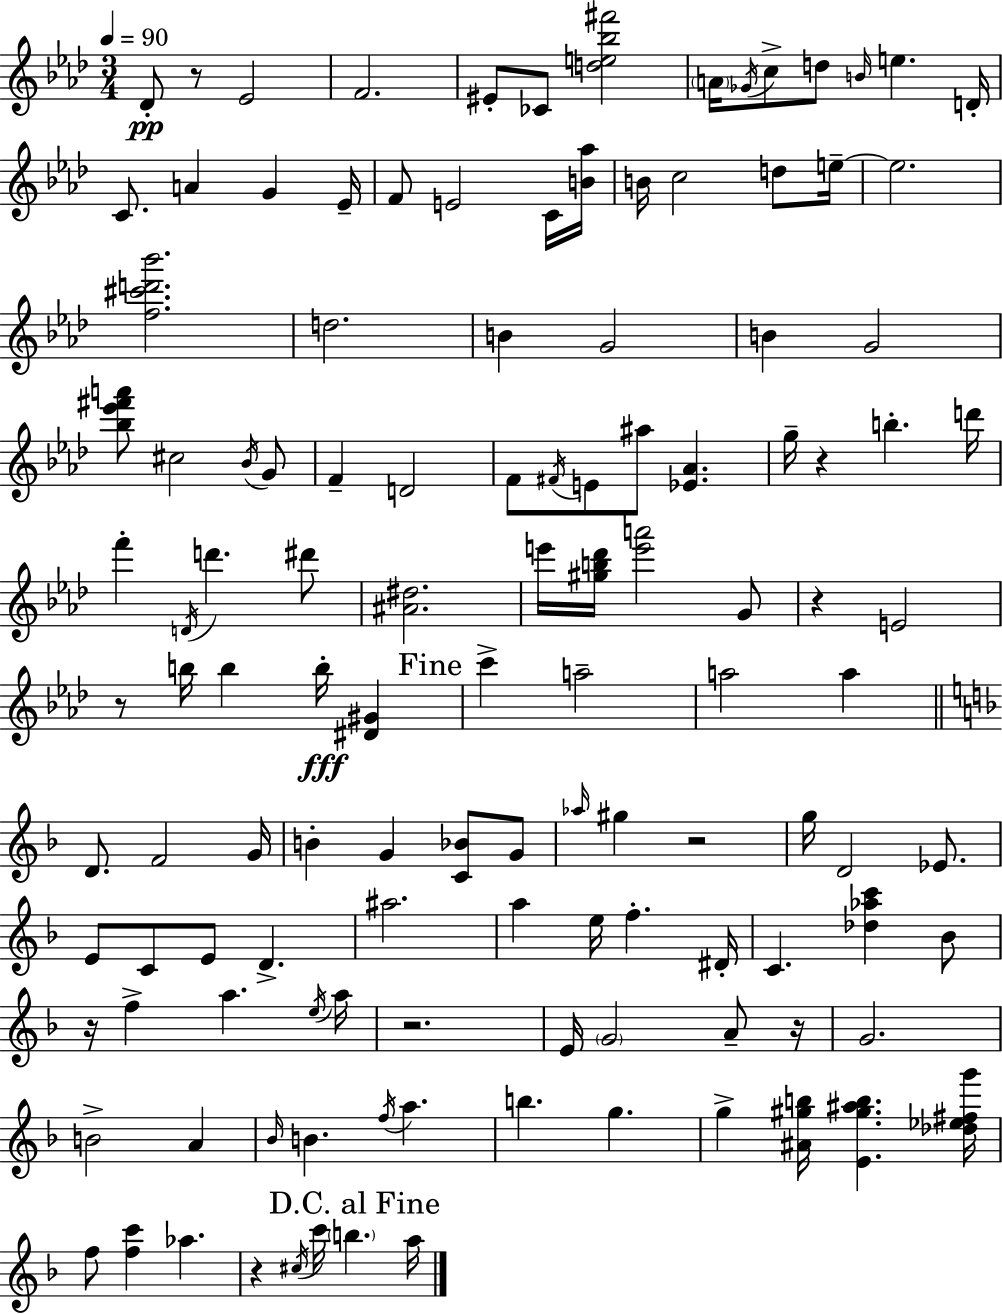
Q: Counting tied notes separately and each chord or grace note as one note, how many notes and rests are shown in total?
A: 124